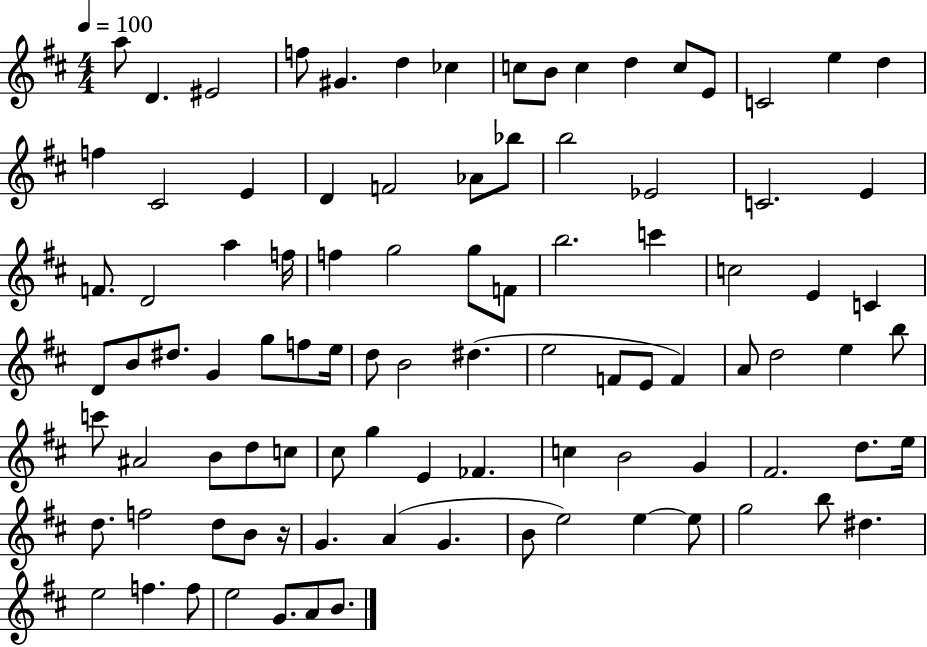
A5/e D4/q. E#4/h F5/e G#4/q. D5/q Cb5/q C5/e B4/e C5/q D5/q C5/e E4/e C4/h E5/q D5/q F5/q C#4/h E4/q D4/q F4/h Ab4/e Bb5/e B5/h Eb4/h C4/h. E4/q F4/e. D4/h A5/q F5/s F5/q G5/h G5/e F4/e B5/h. C6/q C5/h E4/q C4/q D4/e B4/e D#5/e. G4/q G5/e F5/e E5/s D5/e B4/h D#5/q. E5/h F4/e E4/e F4/q A4/e D5/h E5/q B5/e C6/e A#4/h B4/e D5/e C5/e C#5/e G5/q E4/q Fb4/q. C5/q B4/h G4/q F#4/h. D5/e. E5/s D5/e. F5/h D5/e B4/e R/s G4/q. A4/q G4/q. B4/e E5/h E5/q E5/e G5/h B5/e D#5/q. E5/h F5/q. F5/e E5/h G4/e. A4/e B4/e.